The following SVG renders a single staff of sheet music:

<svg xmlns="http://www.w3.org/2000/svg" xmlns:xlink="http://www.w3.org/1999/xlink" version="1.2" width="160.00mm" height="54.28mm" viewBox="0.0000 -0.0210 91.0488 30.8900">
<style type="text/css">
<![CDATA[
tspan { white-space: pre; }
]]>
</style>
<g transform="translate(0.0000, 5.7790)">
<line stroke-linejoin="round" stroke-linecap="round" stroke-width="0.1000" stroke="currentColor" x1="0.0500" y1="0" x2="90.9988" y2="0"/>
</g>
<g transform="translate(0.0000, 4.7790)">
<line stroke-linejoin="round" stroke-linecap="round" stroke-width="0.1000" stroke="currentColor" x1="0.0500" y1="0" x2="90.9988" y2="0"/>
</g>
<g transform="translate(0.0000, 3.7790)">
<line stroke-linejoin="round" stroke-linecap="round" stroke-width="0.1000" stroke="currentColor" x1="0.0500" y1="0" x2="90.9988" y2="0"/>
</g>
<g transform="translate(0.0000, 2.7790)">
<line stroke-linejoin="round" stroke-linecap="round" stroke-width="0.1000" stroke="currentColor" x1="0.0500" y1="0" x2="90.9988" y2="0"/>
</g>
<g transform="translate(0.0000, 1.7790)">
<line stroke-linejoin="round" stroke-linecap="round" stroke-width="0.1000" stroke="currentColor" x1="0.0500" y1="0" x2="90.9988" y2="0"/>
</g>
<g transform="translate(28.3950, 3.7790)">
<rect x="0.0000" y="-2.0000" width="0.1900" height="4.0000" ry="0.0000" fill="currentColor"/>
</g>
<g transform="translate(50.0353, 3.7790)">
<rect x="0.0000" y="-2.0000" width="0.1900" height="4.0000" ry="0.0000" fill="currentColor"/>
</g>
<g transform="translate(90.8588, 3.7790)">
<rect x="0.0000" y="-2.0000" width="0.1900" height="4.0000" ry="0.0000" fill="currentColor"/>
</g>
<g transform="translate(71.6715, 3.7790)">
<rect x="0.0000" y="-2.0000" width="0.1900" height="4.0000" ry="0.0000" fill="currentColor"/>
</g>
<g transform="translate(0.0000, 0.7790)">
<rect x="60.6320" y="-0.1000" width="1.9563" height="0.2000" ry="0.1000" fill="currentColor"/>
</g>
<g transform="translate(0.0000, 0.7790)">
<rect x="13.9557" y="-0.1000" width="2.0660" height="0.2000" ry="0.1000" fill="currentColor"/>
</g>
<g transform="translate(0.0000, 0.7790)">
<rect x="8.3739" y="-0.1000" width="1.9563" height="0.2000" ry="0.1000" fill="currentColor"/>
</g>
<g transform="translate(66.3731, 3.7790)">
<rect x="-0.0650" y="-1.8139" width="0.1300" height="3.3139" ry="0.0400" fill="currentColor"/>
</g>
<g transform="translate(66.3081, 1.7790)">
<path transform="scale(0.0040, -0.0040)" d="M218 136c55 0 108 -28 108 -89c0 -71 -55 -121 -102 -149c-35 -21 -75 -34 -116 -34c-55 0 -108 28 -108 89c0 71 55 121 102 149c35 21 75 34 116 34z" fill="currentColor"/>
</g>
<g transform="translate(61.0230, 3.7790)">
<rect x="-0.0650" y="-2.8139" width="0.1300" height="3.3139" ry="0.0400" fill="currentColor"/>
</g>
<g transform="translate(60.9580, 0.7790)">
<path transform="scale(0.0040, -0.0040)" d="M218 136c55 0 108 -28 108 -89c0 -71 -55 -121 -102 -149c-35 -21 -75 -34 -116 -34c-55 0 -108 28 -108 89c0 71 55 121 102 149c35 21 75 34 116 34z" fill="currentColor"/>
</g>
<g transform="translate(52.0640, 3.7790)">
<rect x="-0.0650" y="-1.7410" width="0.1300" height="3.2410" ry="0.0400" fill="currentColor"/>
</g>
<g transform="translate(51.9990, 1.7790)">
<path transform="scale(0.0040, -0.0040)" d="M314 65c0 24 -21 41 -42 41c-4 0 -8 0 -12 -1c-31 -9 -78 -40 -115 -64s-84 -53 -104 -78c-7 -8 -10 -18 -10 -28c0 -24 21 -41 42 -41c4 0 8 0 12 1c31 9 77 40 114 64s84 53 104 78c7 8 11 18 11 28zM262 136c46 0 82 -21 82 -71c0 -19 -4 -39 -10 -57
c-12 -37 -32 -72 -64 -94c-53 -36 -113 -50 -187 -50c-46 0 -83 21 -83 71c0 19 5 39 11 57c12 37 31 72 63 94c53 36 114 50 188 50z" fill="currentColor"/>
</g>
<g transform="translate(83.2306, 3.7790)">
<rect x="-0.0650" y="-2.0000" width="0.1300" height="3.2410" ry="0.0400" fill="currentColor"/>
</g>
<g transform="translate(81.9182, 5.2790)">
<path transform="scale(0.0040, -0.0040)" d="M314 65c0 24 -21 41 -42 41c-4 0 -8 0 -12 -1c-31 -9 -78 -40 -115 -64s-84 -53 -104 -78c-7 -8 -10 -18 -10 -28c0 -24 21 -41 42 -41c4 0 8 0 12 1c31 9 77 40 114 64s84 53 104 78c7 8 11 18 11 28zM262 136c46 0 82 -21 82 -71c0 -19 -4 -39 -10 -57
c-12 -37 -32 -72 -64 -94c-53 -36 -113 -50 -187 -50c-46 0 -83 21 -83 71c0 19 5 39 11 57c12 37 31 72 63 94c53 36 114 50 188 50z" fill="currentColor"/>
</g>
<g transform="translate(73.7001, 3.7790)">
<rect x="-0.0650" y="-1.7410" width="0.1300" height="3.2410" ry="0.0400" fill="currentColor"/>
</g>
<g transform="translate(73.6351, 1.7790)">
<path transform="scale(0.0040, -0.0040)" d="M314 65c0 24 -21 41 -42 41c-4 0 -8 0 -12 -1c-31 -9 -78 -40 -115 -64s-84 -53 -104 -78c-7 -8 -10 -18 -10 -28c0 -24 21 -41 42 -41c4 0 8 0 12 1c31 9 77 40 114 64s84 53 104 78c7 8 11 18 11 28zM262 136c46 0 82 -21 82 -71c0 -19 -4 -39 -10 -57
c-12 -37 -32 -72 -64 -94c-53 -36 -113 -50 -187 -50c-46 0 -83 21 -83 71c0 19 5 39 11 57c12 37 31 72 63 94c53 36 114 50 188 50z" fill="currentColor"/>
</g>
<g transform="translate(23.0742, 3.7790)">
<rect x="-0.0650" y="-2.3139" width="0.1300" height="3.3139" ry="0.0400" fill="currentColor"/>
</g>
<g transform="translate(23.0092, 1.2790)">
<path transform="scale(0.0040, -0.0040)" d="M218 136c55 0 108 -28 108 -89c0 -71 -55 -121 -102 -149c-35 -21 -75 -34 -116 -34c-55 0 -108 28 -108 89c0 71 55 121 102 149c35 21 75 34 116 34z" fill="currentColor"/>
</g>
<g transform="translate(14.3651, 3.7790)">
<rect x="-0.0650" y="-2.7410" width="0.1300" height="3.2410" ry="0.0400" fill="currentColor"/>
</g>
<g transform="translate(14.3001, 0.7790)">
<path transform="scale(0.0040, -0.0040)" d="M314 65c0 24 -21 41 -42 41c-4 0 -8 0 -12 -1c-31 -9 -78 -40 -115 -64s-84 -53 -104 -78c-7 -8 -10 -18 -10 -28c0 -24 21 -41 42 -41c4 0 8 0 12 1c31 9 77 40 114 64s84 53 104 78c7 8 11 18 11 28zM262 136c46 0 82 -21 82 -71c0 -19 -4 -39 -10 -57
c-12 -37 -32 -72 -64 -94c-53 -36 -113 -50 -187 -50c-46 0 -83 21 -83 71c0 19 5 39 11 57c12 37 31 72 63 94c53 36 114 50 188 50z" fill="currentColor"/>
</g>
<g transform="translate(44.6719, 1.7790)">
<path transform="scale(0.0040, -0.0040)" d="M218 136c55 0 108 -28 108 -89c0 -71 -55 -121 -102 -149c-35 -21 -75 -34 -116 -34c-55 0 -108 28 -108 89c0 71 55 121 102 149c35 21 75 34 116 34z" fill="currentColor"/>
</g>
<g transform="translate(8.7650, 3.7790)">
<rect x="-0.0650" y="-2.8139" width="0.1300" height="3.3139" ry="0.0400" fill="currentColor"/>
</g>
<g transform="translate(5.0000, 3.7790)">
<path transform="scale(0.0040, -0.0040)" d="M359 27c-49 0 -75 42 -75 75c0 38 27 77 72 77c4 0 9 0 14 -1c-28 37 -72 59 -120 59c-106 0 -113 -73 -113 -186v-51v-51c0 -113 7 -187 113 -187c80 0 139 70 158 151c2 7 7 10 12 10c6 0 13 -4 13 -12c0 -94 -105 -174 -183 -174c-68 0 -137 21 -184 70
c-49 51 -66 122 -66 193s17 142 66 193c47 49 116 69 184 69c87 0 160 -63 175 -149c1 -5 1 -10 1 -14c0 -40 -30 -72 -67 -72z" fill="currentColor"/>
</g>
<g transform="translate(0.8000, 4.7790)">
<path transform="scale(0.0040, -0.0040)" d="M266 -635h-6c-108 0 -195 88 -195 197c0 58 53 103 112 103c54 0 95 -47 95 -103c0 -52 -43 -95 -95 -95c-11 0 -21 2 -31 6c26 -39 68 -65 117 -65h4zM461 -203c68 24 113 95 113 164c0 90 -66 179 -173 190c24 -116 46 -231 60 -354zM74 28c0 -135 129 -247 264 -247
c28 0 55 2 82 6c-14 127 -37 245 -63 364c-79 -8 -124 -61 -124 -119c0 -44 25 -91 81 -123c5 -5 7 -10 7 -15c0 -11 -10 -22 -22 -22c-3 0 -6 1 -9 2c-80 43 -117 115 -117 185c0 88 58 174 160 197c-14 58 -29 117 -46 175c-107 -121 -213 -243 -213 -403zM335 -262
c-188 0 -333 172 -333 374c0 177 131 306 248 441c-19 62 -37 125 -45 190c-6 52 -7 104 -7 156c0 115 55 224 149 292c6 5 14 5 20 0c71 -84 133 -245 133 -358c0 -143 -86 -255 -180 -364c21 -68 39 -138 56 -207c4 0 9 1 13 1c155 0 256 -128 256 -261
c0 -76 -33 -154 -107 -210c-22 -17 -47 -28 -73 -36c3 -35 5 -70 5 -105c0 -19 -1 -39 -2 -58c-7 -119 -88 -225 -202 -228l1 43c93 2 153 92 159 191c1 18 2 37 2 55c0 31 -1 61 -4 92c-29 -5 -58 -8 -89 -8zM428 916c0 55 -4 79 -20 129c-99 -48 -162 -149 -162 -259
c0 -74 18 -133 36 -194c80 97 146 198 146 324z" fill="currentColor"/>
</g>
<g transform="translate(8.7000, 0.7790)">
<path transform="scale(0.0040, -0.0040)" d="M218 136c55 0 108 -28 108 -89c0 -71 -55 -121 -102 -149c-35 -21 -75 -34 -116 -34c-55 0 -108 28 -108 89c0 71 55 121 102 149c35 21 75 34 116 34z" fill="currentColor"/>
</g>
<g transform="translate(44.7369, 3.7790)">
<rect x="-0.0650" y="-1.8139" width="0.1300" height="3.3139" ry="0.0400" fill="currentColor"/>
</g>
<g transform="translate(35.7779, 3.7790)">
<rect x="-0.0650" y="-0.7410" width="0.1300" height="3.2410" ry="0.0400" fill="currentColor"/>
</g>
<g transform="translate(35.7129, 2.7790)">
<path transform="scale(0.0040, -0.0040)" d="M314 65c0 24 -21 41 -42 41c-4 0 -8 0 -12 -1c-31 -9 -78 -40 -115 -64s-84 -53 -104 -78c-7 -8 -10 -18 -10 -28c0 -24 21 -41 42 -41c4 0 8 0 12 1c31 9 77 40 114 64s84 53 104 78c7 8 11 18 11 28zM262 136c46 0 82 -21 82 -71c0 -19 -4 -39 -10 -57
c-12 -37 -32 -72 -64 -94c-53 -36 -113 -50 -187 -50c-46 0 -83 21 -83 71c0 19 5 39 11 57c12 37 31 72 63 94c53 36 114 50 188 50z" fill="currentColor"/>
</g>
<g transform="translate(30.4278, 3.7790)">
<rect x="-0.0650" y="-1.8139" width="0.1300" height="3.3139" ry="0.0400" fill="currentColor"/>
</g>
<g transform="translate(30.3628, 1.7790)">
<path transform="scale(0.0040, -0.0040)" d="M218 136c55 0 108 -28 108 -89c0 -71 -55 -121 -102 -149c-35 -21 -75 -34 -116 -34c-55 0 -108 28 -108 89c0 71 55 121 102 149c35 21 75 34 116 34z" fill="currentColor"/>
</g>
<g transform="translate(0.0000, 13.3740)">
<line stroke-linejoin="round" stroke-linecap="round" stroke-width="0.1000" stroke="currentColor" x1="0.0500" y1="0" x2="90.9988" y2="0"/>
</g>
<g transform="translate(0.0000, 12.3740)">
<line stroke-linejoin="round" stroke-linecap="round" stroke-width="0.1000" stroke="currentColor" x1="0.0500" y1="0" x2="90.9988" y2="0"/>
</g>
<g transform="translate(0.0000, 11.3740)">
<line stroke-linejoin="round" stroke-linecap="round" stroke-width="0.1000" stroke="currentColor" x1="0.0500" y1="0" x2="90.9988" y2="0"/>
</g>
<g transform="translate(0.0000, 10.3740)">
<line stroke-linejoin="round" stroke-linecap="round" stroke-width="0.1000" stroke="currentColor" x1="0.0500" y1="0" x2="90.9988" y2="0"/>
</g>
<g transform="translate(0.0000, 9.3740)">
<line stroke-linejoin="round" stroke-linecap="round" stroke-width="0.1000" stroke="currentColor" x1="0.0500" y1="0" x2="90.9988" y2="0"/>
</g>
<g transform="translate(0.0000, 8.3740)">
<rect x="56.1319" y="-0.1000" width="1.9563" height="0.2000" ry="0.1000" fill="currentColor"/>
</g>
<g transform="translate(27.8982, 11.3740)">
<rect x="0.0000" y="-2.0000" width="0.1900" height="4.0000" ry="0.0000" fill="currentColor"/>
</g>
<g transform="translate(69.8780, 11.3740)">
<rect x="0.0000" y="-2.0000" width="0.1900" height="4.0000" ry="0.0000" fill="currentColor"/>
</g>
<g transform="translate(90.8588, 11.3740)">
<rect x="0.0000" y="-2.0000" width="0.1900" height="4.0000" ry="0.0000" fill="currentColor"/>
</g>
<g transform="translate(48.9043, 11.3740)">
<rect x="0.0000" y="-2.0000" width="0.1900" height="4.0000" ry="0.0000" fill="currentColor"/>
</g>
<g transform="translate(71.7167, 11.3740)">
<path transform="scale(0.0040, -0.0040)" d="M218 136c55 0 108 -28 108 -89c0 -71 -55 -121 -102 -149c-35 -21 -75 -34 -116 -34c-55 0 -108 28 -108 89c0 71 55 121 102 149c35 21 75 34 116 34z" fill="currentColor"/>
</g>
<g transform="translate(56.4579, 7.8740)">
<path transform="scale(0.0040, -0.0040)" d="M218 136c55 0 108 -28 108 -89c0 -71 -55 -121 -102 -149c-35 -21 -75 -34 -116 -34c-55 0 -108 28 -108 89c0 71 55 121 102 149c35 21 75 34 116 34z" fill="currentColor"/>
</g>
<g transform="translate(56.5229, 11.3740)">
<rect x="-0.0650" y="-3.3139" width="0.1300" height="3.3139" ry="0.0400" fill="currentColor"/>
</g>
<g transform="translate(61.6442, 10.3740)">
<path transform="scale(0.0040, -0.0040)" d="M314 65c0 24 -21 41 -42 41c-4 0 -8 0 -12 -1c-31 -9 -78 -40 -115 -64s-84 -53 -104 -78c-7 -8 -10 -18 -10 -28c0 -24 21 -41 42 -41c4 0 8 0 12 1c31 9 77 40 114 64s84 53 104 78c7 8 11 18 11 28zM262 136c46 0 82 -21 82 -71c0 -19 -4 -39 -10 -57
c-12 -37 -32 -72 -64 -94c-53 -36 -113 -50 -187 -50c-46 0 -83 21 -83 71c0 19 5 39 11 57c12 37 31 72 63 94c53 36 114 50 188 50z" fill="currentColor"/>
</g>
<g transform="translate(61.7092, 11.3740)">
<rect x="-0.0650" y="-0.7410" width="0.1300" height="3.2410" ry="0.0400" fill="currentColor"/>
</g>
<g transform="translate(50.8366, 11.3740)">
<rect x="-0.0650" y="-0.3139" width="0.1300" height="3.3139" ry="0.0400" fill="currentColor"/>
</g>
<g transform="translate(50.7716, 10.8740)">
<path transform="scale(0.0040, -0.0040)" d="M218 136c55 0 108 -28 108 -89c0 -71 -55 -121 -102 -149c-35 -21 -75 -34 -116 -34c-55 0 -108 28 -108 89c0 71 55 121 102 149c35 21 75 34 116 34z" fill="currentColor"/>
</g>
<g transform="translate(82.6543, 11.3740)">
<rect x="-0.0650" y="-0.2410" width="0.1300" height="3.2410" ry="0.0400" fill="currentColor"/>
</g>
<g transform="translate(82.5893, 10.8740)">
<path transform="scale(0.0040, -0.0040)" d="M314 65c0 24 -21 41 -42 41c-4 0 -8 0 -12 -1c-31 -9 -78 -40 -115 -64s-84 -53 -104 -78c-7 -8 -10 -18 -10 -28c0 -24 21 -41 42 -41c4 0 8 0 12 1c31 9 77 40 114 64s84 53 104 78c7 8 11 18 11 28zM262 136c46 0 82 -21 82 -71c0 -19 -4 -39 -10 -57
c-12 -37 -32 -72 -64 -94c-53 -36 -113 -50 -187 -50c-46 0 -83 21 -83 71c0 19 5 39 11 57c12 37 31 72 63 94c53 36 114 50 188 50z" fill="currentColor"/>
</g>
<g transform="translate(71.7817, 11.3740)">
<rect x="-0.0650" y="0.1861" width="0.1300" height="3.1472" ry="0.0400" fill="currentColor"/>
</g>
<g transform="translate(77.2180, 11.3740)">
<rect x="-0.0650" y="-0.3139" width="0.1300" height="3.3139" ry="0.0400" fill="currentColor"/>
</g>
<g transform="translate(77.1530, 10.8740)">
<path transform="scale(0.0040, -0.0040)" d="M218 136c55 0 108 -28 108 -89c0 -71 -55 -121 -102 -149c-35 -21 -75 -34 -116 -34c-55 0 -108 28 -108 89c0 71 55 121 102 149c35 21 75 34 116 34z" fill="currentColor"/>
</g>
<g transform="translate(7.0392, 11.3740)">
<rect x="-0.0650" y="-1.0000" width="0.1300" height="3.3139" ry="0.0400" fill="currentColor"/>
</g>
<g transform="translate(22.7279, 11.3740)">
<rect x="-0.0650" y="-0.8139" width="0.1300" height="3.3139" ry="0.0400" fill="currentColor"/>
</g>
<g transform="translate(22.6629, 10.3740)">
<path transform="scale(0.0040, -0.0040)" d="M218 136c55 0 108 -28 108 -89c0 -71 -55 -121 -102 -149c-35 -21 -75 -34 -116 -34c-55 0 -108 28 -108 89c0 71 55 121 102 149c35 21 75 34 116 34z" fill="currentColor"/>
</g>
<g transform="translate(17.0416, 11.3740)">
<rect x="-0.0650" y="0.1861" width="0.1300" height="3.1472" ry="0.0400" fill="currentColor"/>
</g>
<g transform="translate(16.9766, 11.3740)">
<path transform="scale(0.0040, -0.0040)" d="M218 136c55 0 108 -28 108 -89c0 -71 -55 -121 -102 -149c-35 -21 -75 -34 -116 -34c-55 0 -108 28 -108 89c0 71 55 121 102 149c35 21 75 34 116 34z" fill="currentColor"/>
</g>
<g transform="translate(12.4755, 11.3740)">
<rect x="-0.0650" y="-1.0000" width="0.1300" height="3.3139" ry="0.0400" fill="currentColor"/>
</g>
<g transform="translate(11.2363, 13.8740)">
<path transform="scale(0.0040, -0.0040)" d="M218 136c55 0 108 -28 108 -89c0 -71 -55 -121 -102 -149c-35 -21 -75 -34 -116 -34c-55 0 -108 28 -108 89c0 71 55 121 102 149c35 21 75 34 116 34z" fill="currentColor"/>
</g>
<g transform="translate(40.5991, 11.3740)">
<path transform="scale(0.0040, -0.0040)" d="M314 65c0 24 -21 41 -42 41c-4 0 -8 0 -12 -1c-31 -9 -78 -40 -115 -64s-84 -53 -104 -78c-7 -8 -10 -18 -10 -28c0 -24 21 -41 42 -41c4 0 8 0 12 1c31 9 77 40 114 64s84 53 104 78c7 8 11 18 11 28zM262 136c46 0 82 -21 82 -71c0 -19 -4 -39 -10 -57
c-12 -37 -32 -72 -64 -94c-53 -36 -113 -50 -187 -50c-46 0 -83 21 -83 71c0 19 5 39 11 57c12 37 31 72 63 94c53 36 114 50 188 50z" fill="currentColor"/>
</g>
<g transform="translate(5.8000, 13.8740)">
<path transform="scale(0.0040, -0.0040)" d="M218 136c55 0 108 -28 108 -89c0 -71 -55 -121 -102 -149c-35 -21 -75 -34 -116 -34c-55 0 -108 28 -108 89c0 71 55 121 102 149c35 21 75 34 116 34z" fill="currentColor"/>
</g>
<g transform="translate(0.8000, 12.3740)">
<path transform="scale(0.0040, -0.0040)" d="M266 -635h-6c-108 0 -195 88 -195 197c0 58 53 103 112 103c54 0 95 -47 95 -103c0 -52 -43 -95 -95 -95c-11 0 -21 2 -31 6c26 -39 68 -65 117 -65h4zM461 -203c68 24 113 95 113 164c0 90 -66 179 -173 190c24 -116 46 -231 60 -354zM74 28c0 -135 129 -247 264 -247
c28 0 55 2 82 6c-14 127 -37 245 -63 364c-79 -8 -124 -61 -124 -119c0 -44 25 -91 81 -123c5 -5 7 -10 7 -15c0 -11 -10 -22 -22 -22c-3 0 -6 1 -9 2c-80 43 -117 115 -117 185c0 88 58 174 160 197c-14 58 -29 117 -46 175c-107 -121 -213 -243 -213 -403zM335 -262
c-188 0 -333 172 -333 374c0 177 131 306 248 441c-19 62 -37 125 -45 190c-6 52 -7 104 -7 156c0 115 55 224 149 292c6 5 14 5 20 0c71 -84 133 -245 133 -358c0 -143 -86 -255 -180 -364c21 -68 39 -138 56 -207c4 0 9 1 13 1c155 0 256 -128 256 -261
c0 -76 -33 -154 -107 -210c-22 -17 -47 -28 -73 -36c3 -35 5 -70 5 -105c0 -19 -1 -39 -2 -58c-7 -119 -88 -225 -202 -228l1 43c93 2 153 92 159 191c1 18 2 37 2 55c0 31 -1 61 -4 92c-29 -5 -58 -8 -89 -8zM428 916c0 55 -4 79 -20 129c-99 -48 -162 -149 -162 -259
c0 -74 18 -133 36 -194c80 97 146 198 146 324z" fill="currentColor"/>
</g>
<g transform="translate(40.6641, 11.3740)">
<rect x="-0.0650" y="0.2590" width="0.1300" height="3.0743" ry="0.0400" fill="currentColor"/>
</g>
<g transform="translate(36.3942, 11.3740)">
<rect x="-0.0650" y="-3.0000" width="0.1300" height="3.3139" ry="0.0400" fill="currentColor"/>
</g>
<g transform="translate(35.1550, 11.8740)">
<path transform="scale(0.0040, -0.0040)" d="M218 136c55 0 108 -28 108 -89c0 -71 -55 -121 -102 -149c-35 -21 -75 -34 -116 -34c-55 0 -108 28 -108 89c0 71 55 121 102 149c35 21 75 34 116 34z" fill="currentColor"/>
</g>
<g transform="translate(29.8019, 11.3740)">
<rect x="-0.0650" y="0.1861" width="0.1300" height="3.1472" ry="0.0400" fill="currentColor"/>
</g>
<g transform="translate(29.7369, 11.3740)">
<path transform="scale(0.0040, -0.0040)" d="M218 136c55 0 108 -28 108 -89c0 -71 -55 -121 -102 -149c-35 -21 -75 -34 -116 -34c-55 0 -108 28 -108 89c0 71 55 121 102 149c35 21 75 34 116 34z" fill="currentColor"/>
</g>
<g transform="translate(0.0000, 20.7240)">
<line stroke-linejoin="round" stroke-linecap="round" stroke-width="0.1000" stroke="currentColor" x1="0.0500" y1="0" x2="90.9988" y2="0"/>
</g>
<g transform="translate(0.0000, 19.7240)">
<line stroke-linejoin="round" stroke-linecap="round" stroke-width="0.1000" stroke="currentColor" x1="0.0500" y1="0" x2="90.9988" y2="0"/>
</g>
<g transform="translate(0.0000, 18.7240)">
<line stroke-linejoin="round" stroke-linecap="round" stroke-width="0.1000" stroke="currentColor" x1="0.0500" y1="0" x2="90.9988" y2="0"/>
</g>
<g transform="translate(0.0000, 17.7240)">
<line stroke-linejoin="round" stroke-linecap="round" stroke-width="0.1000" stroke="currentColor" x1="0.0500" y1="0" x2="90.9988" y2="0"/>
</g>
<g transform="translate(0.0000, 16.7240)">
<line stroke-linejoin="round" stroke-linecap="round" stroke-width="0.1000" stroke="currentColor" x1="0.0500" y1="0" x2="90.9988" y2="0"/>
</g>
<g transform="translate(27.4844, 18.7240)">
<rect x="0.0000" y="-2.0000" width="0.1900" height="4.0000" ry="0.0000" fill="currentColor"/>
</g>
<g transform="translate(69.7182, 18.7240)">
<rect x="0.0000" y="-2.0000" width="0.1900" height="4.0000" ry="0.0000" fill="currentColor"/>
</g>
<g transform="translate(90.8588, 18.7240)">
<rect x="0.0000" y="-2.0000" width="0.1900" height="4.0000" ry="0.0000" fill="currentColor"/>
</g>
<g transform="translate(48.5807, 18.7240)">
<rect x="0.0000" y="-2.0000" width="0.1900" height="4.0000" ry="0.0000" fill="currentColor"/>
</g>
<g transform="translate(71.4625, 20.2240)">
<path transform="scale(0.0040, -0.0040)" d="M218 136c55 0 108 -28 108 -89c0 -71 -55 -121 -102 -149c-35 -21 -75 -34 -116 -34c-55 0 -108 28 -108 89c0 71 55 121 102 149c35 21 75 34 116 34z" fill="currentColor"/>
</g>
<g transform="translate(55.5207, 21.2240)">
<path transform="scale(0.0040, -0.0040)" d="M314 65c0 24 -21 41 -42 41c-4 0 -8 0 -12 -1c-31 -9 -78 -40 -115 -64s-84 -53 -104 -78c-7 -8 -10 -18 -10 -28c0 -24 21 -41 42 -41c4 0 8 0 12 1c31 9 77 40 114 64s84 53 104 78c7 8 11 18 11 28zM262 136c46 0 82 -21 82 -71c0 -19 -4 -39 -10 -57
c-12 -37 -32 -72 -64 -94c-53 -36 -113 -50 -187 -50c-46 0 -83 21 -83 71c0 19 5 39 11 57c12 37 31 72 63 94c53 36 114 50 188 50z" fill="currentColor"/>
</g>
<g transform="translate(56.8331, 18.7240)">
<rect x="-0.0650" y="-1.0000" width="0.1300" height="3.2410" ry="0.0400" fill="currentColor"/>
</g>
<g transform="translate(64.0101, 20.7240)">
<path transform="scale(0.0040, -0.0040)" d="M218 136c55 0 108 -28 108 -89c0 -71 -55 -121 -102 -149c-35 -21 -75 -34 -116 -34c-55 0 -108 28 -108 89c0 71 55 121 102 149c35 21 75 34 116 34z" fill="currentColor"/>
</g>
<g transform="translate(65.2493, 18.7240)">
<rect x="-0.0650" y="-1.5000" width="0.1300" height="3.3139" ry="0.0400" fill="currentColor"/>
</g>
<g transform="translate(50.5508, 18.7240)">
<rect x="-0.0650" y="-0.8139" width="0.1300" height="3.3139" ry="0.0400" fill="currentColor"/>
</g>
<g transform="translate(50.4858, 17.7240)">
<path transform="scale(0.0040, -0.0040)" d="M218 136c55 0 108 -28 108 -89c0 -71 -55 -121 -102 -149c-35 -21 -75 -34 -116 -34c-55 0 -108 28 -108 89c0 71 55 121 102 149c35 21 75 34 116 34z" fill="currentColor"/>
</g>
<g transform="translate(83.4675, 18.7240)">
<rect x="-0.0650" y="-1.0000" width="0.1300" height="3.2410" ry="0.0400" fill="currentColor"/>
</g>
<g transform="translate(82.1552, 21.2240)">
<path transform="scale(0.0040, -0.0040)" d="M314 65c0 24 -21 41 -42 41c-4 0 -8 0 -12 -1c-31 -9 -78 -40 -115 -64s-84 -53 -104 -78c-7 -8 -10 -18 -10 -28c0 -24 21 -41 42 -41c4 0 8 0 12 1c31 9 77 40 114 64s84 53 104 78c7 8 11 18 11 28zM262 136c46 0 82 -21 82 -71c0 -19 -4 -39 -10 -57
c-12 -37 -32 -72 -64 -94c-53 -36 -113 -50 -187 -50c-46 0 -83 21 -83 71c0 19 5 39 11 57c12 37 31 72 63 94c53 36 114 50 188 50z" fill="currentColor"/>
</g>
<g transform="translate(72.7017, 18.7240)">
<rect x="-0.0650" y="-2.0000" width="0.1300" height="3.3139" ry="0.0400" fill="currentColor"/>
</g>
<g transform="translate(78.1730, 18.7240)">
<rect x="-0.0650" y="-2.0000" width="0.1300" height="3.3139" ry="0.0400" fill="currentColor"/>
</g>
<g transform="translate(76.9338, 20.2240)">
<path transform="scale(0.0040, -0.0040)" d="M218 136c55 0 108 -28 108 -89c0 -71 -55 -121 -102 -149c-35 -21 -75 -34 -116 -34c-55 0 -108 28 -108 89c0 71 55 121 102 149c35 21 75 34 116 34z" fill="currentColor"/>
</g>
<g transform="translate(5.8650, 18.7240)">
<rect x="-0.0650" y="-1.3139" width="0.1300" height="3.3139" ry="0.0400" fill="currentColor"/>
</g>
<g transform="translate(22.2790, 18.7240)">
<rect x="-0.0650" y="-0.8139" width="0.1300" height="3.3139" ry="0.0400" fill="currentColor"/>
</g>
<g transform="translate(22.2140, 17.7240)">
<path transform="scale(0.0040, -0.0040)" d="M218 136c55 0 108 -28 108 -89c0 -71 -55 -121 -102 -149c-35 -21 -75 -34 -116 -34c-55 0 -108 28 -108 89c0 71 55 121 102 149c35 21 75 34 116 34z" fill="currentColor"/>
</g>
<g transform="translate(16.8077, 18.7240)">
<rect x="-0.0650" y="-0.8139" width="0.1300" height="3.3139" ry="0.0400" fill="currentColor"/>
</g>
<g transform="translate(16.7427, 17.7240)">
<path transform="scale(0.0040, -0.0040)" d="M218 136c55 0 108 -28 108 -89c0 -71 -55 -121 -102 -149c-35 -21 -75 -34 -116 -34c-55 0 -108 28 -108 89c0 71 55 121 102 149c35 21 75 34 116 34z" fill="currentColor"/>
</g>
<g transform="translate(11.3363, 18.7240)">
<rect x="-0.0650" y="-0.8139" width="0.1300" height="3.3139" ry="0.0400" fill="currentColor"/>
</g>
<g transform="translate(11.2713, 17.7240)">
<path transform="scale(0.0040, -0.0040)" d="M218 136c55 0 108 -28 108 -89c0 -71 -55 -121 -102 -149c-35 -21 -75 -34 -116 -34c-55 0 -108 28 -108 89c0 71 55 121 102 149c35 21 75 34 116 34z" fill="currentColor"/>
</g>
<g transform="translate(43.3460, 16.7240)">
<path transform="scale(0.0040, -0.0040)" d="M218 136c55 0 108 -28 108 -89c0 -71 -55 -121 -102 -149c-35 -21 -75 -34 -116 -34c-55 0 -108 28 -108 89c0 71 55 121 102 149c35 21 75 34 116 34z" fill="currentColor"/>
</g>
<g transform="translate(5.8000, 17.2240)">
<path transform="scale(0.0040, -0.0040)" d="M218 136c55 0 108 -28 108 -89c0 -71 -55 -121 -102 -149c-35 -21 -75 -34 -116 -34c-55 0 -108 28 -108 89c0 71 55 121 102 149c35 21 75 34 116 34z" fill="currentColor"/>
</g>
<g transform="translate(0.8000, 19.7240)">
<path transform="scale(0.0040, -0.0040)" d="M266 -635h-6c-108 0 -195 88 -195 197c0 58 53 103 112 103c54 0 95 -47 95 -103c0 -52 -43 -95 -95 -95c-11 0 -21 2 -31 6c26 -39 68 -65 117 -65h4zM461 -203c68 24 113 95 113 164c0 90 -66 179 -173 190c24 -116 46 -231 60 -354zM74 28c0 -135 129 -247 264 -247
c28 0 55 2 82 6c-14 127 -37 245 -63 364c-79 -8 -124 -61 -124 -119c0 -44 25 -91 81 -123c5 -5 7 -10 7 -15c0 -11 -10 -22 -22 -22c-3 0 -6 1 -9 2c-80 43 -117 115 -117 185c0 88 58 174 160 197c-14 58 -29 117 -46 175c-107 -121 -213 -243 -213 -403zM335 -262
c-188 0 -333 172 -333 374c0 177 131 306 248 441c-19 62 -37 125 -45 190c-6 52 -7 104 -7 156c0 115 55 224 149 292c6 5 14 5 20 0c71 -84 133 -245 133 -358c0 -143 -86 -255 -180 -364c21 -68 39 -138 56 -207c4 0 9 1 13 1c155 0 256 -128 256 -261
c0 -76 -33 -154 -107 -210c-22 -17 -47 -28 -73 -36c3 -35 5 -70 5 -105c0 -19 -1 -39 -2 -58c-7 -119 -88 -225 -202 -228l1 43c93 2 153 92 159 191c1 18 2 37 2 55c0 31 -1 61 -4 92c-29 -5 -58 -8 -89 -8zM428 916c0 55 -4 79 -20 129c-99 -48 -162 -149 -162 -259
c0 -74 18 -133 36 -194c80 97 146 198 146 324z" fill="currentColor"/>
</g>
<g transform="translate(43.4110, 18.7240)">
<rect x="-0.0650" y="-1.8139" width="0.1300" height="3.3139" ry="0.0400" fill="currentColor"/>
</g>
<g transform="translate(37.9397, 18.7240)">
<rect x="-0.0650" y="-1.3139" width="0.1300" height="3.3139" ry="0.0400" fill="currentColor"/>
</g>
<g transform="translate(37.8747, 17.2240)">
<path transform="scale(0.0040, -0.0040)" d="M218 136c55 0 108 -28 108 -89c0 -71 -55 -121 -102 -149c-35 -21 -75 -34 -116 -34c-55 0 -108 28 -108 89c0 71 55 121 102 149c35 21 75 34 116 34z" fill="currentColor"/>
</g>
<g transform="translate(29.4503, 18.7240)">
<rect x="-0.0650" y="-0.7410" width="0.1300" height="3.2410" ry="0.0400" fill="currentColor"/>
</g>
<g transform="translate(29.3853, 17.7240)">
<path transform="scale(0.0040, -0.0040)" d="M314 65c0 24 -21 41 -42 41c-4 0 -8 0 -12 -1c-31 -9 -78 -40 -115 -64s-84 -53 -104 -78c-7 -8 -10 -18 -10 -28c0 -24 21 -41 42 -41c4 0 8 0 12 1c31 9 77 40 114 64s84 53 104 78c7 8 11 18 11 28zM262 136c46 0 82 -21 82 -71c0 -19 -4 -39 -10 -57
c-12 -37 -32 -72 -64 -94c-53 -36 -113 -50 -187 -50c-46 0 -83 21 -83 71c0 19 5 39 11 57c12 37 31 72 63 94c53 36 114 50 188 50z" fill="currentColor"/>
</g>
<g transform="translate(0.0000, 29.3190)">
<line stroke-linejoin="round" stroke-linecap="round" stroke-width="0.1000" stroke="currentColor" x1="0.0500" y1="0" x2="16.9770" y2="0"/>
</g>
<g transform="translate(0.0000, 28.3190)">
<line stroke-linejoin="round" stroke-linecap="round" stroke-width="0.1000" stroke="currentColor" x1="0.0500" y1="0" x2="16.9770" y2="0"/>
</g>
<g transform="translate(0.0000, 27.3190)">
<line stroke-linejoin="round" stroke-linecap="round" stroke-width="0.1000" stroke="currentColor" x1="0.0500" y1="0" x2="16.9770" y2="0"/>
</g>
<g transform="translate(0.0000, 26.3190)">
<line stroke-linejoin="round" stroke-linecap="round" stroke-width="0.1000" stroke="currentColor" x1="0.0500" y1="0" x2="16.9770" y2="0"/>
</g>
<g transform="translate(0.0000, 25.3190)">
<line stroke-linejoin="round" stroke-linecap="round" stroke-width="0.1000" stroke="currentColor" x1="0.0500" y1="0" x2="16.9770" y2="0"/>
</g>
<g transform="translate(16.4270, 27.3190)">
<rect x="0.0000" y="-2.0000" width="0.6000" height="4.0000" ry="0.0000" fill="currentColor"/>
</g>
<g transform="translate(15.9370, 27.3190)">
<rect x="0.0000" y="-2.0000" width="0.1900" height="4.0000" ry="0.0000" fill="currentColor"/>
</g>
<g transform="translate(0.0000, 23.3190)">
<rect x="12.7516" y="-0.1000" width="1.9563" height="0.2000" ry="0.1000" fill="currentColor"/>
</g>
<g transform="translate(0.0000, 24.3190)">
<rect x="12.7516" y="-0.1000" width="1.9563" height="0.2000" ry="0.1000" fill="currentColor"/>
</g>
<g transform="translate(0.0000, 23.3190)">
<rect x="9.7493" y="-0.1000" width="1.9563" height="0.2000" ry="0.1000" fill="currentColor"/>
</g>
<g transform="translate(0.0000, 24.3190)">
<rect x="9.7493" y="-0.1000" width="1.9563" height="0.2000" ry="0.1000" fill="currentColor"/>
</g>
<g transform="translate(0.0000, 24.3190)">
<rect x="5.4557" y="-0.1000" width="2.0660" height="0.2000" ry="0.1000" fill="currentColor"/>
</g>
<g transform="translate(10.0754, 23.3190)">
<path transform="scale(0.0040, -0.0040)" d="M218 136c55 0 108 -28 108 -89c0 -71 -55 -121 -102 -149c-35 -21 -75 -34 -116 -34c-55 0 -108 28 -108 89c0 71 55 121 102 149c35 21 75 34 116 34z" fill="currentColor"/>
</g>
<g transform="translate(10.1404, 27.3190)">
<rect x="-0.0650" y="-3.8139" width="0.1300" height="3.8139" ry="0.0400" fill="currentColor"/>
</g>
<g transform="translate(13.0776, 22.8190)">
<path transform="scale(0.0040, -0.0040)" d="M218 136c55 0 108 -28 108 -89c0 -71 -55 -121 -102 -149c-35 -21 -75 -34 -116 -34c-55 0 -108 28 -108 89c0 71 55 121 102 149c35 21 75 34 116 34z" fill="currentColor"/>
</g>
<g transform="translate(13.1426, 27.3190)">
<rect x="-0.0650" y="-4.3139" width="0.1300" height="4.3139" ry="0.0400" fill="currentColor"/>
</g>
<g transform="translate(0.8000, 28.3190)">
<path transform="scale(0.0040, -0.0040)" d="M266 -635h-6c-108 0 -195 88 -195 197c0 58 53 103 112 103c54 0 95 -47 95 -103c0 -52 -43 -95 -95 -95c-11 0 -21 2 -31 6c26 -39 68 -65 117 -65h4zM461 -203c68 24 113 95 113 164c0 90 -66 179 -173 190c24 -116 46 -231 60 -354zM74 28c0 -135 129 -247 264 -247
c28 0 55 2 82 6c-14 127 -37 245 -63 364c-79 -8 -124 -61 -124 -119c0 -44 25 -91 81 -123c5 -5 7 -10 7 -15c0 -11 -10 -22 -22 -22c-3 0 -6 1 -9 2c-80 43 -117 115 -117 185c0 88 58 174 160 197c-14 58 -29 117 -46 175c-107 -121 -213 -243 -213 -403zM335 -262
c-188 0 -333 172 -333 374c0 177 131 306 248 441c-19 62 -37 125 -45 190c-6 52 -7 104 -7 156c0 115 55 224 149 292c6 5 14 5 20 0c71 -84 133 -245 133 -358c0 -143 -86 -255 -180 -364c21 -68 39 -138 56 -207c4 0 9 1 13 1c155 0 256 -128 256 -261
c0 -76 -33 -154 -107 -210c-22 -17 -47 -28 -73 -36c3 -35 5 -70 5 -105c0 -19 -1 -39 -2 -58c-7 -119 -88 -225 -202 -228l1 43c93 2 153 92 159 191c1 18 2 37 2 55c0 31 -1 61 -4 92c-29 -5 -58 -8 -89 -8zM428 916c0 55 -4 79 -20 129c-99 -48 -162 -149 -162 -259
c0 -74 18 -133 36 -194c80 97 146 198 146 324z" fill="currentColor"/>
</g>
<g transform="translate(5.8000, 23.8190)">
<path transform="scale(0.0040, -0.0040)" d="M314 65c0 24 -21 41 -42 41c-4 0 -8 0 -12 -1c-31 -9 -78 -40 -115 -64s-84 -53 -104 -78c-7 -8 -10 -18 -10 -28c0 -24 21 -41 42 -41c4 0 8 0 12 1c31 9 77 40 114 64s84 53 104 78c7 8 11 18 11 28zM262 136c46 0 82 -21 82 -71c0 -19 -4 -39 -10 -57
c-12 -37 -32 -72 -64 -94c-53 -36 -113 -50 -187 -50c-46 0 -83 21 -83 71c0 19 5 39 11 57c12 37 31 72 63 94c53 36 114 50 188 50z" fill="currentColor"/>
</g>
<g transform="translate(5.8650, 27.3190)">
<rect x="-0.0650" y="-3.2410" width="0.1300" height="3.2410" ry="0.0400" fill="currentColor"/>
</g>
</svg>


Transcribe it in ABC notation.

X:1
T:
M:C
L:1/8
K:C
a2 a4 g2 | f2 d4 f2 | f4 a2 f2 | f4 F4 |
D2 D2 B2 d2 | B2 A2 B4 | c2 b2 d4 | B2 c2 c4 |
e2 d2 d2 d2 | d4 e2 f2 | d2 D4 E2 | F2 F2 D4 |
b4 c'2 d'2 |]